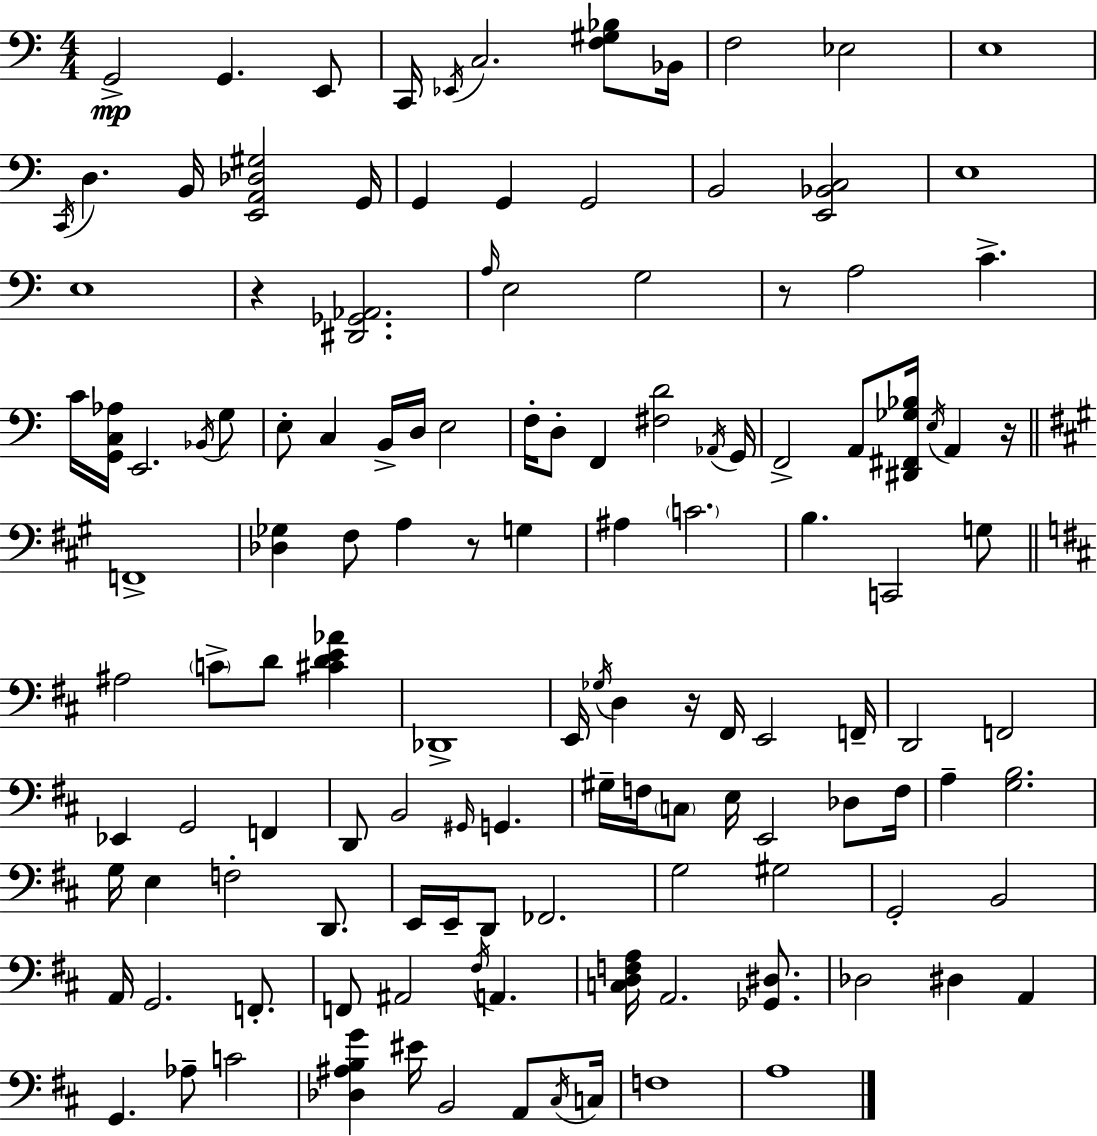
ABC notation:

X:1
T:
M:4/4
L:1/8
K:Am clef=bass
!mp!!accent!G,,4 G,,3 E,, | C,,/2 {/_E,,/2} C,6 [F,^G,_B,] _B,,/2 | F,4 _E,4 | E,8 |
{/C,,/2} D,3 B,,/2 [E,,A,,_D,^G,]4 =G,,/2 | G,,2 G,,2 G,,4 | B,,4 [E,,_B,,C,]4 | E,8 |
E,8 | z2 [^D,,_G,,_A,,]6 | {A,/2} E,4 G,4 | z A,4 !accent!C3 |
C/2 [G,,C,_A,]/2 E,,6 {/_B,,/2} G, | .E, C,2 !accent!B,,/2 D,/2 E,4 | .F,/2 .D, F,,2 [^F,D]4 {/_A,,/2} G,,/2 | !accent!F,,4 A,, [^D,,^F,,_G,_B,]/2 {/E,/2} A,,2 z/2 ||
K:A clef=bass
!accent!=F,,8 | [_D,_G,]2 F, A,2 z =G,2 | ^A,2 =C6 | B,3 =C,,4 =G, ||
K:D clef=bass
^A,4 !accent!=C D [^CDE_A]2 | !accent!_D,,8 | E,,/2 {/_G,/2} D,2 z/2 F,,/2 E,,4 !tenuto!=F,,/2 | D,,4 =F,,4 |
_E,,2 G,,4 =F,,2 | D,, B,,4 {^G,,/2} =G,,3 | !tenuto!^G,/2 =F,/2 =C, E,/2 E,,4 _D, =F,/2 | !tenuto!A,2 [G,B,]6 |
G,/2 E,2 .=F,4 D,,3/2 | E,,/2 !tenuto!E,,/2 D,, _F,,6 | G,4 ^G,4 | .G,,4 B,,4 |
A,,/2 G,,6 .=F,,3/2 | =F,, ^A,,4 {/^F,/2} =A,,3 | [=C,D,=F,A,]/2 A,,6 [_G,,^D,]3/2 | _D,4 ^D,2 A,,2 |
G,,3 !tenuto!_A, =C4 | [_D,^A,B,G]2 ^E/2 B,,4 =A,, {/C,/2} =C,/2 | =F,8 | A,8 |]